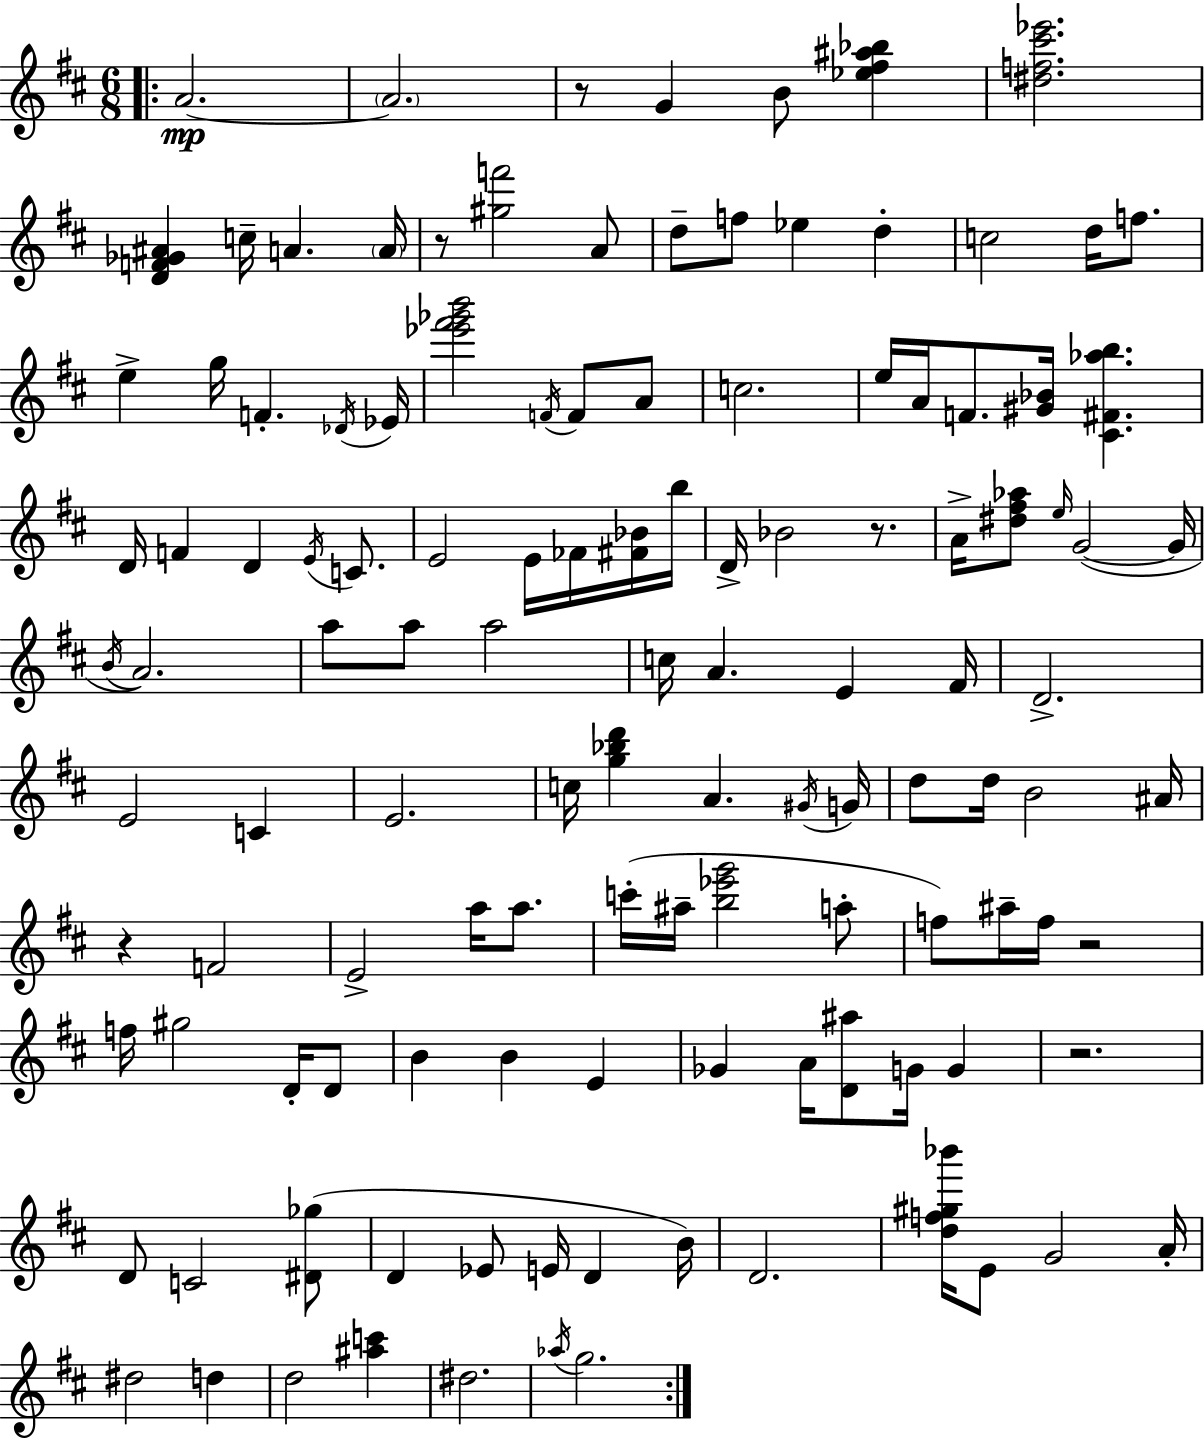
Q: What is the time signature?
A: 6/8